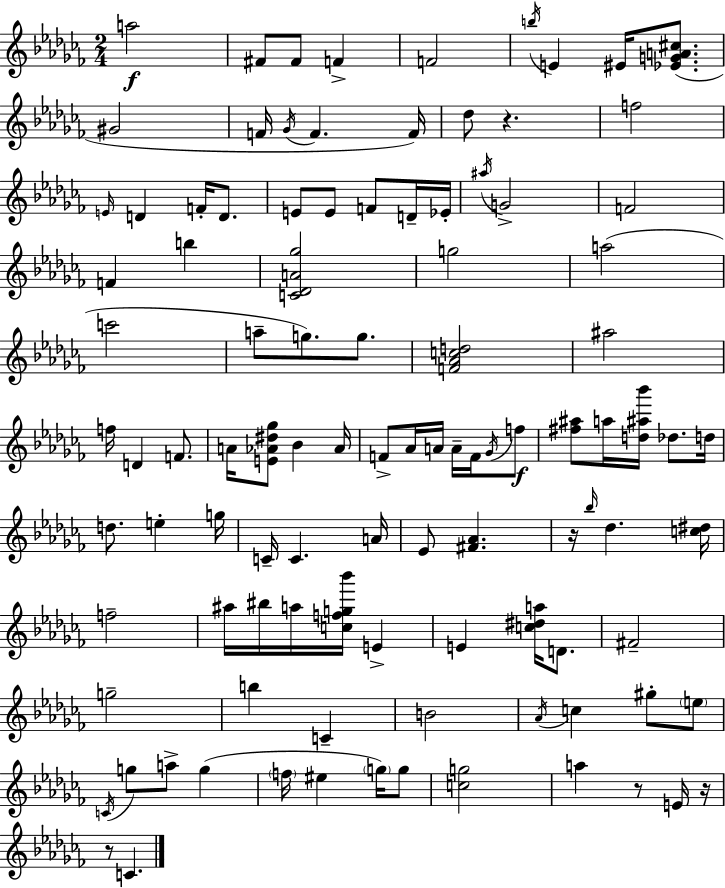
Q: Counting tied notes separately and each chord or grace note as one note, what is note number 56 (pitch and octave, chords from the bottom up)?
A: [D5,A#5,Bb6]